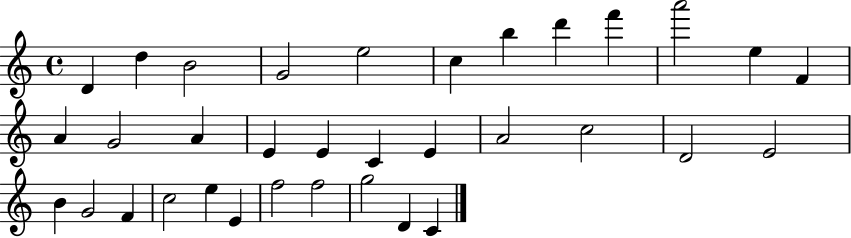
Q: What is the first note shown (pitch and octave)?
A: D4